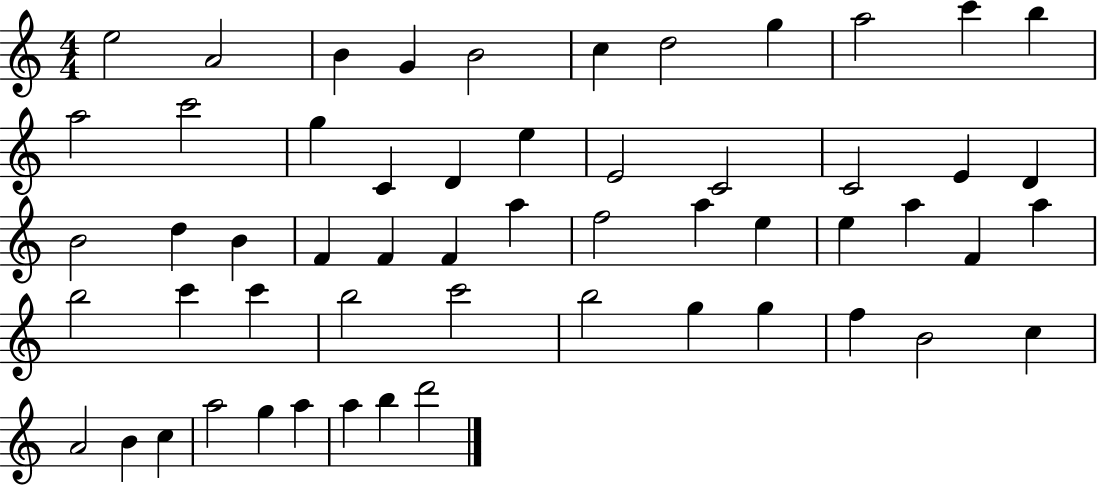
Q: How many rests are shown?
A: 0